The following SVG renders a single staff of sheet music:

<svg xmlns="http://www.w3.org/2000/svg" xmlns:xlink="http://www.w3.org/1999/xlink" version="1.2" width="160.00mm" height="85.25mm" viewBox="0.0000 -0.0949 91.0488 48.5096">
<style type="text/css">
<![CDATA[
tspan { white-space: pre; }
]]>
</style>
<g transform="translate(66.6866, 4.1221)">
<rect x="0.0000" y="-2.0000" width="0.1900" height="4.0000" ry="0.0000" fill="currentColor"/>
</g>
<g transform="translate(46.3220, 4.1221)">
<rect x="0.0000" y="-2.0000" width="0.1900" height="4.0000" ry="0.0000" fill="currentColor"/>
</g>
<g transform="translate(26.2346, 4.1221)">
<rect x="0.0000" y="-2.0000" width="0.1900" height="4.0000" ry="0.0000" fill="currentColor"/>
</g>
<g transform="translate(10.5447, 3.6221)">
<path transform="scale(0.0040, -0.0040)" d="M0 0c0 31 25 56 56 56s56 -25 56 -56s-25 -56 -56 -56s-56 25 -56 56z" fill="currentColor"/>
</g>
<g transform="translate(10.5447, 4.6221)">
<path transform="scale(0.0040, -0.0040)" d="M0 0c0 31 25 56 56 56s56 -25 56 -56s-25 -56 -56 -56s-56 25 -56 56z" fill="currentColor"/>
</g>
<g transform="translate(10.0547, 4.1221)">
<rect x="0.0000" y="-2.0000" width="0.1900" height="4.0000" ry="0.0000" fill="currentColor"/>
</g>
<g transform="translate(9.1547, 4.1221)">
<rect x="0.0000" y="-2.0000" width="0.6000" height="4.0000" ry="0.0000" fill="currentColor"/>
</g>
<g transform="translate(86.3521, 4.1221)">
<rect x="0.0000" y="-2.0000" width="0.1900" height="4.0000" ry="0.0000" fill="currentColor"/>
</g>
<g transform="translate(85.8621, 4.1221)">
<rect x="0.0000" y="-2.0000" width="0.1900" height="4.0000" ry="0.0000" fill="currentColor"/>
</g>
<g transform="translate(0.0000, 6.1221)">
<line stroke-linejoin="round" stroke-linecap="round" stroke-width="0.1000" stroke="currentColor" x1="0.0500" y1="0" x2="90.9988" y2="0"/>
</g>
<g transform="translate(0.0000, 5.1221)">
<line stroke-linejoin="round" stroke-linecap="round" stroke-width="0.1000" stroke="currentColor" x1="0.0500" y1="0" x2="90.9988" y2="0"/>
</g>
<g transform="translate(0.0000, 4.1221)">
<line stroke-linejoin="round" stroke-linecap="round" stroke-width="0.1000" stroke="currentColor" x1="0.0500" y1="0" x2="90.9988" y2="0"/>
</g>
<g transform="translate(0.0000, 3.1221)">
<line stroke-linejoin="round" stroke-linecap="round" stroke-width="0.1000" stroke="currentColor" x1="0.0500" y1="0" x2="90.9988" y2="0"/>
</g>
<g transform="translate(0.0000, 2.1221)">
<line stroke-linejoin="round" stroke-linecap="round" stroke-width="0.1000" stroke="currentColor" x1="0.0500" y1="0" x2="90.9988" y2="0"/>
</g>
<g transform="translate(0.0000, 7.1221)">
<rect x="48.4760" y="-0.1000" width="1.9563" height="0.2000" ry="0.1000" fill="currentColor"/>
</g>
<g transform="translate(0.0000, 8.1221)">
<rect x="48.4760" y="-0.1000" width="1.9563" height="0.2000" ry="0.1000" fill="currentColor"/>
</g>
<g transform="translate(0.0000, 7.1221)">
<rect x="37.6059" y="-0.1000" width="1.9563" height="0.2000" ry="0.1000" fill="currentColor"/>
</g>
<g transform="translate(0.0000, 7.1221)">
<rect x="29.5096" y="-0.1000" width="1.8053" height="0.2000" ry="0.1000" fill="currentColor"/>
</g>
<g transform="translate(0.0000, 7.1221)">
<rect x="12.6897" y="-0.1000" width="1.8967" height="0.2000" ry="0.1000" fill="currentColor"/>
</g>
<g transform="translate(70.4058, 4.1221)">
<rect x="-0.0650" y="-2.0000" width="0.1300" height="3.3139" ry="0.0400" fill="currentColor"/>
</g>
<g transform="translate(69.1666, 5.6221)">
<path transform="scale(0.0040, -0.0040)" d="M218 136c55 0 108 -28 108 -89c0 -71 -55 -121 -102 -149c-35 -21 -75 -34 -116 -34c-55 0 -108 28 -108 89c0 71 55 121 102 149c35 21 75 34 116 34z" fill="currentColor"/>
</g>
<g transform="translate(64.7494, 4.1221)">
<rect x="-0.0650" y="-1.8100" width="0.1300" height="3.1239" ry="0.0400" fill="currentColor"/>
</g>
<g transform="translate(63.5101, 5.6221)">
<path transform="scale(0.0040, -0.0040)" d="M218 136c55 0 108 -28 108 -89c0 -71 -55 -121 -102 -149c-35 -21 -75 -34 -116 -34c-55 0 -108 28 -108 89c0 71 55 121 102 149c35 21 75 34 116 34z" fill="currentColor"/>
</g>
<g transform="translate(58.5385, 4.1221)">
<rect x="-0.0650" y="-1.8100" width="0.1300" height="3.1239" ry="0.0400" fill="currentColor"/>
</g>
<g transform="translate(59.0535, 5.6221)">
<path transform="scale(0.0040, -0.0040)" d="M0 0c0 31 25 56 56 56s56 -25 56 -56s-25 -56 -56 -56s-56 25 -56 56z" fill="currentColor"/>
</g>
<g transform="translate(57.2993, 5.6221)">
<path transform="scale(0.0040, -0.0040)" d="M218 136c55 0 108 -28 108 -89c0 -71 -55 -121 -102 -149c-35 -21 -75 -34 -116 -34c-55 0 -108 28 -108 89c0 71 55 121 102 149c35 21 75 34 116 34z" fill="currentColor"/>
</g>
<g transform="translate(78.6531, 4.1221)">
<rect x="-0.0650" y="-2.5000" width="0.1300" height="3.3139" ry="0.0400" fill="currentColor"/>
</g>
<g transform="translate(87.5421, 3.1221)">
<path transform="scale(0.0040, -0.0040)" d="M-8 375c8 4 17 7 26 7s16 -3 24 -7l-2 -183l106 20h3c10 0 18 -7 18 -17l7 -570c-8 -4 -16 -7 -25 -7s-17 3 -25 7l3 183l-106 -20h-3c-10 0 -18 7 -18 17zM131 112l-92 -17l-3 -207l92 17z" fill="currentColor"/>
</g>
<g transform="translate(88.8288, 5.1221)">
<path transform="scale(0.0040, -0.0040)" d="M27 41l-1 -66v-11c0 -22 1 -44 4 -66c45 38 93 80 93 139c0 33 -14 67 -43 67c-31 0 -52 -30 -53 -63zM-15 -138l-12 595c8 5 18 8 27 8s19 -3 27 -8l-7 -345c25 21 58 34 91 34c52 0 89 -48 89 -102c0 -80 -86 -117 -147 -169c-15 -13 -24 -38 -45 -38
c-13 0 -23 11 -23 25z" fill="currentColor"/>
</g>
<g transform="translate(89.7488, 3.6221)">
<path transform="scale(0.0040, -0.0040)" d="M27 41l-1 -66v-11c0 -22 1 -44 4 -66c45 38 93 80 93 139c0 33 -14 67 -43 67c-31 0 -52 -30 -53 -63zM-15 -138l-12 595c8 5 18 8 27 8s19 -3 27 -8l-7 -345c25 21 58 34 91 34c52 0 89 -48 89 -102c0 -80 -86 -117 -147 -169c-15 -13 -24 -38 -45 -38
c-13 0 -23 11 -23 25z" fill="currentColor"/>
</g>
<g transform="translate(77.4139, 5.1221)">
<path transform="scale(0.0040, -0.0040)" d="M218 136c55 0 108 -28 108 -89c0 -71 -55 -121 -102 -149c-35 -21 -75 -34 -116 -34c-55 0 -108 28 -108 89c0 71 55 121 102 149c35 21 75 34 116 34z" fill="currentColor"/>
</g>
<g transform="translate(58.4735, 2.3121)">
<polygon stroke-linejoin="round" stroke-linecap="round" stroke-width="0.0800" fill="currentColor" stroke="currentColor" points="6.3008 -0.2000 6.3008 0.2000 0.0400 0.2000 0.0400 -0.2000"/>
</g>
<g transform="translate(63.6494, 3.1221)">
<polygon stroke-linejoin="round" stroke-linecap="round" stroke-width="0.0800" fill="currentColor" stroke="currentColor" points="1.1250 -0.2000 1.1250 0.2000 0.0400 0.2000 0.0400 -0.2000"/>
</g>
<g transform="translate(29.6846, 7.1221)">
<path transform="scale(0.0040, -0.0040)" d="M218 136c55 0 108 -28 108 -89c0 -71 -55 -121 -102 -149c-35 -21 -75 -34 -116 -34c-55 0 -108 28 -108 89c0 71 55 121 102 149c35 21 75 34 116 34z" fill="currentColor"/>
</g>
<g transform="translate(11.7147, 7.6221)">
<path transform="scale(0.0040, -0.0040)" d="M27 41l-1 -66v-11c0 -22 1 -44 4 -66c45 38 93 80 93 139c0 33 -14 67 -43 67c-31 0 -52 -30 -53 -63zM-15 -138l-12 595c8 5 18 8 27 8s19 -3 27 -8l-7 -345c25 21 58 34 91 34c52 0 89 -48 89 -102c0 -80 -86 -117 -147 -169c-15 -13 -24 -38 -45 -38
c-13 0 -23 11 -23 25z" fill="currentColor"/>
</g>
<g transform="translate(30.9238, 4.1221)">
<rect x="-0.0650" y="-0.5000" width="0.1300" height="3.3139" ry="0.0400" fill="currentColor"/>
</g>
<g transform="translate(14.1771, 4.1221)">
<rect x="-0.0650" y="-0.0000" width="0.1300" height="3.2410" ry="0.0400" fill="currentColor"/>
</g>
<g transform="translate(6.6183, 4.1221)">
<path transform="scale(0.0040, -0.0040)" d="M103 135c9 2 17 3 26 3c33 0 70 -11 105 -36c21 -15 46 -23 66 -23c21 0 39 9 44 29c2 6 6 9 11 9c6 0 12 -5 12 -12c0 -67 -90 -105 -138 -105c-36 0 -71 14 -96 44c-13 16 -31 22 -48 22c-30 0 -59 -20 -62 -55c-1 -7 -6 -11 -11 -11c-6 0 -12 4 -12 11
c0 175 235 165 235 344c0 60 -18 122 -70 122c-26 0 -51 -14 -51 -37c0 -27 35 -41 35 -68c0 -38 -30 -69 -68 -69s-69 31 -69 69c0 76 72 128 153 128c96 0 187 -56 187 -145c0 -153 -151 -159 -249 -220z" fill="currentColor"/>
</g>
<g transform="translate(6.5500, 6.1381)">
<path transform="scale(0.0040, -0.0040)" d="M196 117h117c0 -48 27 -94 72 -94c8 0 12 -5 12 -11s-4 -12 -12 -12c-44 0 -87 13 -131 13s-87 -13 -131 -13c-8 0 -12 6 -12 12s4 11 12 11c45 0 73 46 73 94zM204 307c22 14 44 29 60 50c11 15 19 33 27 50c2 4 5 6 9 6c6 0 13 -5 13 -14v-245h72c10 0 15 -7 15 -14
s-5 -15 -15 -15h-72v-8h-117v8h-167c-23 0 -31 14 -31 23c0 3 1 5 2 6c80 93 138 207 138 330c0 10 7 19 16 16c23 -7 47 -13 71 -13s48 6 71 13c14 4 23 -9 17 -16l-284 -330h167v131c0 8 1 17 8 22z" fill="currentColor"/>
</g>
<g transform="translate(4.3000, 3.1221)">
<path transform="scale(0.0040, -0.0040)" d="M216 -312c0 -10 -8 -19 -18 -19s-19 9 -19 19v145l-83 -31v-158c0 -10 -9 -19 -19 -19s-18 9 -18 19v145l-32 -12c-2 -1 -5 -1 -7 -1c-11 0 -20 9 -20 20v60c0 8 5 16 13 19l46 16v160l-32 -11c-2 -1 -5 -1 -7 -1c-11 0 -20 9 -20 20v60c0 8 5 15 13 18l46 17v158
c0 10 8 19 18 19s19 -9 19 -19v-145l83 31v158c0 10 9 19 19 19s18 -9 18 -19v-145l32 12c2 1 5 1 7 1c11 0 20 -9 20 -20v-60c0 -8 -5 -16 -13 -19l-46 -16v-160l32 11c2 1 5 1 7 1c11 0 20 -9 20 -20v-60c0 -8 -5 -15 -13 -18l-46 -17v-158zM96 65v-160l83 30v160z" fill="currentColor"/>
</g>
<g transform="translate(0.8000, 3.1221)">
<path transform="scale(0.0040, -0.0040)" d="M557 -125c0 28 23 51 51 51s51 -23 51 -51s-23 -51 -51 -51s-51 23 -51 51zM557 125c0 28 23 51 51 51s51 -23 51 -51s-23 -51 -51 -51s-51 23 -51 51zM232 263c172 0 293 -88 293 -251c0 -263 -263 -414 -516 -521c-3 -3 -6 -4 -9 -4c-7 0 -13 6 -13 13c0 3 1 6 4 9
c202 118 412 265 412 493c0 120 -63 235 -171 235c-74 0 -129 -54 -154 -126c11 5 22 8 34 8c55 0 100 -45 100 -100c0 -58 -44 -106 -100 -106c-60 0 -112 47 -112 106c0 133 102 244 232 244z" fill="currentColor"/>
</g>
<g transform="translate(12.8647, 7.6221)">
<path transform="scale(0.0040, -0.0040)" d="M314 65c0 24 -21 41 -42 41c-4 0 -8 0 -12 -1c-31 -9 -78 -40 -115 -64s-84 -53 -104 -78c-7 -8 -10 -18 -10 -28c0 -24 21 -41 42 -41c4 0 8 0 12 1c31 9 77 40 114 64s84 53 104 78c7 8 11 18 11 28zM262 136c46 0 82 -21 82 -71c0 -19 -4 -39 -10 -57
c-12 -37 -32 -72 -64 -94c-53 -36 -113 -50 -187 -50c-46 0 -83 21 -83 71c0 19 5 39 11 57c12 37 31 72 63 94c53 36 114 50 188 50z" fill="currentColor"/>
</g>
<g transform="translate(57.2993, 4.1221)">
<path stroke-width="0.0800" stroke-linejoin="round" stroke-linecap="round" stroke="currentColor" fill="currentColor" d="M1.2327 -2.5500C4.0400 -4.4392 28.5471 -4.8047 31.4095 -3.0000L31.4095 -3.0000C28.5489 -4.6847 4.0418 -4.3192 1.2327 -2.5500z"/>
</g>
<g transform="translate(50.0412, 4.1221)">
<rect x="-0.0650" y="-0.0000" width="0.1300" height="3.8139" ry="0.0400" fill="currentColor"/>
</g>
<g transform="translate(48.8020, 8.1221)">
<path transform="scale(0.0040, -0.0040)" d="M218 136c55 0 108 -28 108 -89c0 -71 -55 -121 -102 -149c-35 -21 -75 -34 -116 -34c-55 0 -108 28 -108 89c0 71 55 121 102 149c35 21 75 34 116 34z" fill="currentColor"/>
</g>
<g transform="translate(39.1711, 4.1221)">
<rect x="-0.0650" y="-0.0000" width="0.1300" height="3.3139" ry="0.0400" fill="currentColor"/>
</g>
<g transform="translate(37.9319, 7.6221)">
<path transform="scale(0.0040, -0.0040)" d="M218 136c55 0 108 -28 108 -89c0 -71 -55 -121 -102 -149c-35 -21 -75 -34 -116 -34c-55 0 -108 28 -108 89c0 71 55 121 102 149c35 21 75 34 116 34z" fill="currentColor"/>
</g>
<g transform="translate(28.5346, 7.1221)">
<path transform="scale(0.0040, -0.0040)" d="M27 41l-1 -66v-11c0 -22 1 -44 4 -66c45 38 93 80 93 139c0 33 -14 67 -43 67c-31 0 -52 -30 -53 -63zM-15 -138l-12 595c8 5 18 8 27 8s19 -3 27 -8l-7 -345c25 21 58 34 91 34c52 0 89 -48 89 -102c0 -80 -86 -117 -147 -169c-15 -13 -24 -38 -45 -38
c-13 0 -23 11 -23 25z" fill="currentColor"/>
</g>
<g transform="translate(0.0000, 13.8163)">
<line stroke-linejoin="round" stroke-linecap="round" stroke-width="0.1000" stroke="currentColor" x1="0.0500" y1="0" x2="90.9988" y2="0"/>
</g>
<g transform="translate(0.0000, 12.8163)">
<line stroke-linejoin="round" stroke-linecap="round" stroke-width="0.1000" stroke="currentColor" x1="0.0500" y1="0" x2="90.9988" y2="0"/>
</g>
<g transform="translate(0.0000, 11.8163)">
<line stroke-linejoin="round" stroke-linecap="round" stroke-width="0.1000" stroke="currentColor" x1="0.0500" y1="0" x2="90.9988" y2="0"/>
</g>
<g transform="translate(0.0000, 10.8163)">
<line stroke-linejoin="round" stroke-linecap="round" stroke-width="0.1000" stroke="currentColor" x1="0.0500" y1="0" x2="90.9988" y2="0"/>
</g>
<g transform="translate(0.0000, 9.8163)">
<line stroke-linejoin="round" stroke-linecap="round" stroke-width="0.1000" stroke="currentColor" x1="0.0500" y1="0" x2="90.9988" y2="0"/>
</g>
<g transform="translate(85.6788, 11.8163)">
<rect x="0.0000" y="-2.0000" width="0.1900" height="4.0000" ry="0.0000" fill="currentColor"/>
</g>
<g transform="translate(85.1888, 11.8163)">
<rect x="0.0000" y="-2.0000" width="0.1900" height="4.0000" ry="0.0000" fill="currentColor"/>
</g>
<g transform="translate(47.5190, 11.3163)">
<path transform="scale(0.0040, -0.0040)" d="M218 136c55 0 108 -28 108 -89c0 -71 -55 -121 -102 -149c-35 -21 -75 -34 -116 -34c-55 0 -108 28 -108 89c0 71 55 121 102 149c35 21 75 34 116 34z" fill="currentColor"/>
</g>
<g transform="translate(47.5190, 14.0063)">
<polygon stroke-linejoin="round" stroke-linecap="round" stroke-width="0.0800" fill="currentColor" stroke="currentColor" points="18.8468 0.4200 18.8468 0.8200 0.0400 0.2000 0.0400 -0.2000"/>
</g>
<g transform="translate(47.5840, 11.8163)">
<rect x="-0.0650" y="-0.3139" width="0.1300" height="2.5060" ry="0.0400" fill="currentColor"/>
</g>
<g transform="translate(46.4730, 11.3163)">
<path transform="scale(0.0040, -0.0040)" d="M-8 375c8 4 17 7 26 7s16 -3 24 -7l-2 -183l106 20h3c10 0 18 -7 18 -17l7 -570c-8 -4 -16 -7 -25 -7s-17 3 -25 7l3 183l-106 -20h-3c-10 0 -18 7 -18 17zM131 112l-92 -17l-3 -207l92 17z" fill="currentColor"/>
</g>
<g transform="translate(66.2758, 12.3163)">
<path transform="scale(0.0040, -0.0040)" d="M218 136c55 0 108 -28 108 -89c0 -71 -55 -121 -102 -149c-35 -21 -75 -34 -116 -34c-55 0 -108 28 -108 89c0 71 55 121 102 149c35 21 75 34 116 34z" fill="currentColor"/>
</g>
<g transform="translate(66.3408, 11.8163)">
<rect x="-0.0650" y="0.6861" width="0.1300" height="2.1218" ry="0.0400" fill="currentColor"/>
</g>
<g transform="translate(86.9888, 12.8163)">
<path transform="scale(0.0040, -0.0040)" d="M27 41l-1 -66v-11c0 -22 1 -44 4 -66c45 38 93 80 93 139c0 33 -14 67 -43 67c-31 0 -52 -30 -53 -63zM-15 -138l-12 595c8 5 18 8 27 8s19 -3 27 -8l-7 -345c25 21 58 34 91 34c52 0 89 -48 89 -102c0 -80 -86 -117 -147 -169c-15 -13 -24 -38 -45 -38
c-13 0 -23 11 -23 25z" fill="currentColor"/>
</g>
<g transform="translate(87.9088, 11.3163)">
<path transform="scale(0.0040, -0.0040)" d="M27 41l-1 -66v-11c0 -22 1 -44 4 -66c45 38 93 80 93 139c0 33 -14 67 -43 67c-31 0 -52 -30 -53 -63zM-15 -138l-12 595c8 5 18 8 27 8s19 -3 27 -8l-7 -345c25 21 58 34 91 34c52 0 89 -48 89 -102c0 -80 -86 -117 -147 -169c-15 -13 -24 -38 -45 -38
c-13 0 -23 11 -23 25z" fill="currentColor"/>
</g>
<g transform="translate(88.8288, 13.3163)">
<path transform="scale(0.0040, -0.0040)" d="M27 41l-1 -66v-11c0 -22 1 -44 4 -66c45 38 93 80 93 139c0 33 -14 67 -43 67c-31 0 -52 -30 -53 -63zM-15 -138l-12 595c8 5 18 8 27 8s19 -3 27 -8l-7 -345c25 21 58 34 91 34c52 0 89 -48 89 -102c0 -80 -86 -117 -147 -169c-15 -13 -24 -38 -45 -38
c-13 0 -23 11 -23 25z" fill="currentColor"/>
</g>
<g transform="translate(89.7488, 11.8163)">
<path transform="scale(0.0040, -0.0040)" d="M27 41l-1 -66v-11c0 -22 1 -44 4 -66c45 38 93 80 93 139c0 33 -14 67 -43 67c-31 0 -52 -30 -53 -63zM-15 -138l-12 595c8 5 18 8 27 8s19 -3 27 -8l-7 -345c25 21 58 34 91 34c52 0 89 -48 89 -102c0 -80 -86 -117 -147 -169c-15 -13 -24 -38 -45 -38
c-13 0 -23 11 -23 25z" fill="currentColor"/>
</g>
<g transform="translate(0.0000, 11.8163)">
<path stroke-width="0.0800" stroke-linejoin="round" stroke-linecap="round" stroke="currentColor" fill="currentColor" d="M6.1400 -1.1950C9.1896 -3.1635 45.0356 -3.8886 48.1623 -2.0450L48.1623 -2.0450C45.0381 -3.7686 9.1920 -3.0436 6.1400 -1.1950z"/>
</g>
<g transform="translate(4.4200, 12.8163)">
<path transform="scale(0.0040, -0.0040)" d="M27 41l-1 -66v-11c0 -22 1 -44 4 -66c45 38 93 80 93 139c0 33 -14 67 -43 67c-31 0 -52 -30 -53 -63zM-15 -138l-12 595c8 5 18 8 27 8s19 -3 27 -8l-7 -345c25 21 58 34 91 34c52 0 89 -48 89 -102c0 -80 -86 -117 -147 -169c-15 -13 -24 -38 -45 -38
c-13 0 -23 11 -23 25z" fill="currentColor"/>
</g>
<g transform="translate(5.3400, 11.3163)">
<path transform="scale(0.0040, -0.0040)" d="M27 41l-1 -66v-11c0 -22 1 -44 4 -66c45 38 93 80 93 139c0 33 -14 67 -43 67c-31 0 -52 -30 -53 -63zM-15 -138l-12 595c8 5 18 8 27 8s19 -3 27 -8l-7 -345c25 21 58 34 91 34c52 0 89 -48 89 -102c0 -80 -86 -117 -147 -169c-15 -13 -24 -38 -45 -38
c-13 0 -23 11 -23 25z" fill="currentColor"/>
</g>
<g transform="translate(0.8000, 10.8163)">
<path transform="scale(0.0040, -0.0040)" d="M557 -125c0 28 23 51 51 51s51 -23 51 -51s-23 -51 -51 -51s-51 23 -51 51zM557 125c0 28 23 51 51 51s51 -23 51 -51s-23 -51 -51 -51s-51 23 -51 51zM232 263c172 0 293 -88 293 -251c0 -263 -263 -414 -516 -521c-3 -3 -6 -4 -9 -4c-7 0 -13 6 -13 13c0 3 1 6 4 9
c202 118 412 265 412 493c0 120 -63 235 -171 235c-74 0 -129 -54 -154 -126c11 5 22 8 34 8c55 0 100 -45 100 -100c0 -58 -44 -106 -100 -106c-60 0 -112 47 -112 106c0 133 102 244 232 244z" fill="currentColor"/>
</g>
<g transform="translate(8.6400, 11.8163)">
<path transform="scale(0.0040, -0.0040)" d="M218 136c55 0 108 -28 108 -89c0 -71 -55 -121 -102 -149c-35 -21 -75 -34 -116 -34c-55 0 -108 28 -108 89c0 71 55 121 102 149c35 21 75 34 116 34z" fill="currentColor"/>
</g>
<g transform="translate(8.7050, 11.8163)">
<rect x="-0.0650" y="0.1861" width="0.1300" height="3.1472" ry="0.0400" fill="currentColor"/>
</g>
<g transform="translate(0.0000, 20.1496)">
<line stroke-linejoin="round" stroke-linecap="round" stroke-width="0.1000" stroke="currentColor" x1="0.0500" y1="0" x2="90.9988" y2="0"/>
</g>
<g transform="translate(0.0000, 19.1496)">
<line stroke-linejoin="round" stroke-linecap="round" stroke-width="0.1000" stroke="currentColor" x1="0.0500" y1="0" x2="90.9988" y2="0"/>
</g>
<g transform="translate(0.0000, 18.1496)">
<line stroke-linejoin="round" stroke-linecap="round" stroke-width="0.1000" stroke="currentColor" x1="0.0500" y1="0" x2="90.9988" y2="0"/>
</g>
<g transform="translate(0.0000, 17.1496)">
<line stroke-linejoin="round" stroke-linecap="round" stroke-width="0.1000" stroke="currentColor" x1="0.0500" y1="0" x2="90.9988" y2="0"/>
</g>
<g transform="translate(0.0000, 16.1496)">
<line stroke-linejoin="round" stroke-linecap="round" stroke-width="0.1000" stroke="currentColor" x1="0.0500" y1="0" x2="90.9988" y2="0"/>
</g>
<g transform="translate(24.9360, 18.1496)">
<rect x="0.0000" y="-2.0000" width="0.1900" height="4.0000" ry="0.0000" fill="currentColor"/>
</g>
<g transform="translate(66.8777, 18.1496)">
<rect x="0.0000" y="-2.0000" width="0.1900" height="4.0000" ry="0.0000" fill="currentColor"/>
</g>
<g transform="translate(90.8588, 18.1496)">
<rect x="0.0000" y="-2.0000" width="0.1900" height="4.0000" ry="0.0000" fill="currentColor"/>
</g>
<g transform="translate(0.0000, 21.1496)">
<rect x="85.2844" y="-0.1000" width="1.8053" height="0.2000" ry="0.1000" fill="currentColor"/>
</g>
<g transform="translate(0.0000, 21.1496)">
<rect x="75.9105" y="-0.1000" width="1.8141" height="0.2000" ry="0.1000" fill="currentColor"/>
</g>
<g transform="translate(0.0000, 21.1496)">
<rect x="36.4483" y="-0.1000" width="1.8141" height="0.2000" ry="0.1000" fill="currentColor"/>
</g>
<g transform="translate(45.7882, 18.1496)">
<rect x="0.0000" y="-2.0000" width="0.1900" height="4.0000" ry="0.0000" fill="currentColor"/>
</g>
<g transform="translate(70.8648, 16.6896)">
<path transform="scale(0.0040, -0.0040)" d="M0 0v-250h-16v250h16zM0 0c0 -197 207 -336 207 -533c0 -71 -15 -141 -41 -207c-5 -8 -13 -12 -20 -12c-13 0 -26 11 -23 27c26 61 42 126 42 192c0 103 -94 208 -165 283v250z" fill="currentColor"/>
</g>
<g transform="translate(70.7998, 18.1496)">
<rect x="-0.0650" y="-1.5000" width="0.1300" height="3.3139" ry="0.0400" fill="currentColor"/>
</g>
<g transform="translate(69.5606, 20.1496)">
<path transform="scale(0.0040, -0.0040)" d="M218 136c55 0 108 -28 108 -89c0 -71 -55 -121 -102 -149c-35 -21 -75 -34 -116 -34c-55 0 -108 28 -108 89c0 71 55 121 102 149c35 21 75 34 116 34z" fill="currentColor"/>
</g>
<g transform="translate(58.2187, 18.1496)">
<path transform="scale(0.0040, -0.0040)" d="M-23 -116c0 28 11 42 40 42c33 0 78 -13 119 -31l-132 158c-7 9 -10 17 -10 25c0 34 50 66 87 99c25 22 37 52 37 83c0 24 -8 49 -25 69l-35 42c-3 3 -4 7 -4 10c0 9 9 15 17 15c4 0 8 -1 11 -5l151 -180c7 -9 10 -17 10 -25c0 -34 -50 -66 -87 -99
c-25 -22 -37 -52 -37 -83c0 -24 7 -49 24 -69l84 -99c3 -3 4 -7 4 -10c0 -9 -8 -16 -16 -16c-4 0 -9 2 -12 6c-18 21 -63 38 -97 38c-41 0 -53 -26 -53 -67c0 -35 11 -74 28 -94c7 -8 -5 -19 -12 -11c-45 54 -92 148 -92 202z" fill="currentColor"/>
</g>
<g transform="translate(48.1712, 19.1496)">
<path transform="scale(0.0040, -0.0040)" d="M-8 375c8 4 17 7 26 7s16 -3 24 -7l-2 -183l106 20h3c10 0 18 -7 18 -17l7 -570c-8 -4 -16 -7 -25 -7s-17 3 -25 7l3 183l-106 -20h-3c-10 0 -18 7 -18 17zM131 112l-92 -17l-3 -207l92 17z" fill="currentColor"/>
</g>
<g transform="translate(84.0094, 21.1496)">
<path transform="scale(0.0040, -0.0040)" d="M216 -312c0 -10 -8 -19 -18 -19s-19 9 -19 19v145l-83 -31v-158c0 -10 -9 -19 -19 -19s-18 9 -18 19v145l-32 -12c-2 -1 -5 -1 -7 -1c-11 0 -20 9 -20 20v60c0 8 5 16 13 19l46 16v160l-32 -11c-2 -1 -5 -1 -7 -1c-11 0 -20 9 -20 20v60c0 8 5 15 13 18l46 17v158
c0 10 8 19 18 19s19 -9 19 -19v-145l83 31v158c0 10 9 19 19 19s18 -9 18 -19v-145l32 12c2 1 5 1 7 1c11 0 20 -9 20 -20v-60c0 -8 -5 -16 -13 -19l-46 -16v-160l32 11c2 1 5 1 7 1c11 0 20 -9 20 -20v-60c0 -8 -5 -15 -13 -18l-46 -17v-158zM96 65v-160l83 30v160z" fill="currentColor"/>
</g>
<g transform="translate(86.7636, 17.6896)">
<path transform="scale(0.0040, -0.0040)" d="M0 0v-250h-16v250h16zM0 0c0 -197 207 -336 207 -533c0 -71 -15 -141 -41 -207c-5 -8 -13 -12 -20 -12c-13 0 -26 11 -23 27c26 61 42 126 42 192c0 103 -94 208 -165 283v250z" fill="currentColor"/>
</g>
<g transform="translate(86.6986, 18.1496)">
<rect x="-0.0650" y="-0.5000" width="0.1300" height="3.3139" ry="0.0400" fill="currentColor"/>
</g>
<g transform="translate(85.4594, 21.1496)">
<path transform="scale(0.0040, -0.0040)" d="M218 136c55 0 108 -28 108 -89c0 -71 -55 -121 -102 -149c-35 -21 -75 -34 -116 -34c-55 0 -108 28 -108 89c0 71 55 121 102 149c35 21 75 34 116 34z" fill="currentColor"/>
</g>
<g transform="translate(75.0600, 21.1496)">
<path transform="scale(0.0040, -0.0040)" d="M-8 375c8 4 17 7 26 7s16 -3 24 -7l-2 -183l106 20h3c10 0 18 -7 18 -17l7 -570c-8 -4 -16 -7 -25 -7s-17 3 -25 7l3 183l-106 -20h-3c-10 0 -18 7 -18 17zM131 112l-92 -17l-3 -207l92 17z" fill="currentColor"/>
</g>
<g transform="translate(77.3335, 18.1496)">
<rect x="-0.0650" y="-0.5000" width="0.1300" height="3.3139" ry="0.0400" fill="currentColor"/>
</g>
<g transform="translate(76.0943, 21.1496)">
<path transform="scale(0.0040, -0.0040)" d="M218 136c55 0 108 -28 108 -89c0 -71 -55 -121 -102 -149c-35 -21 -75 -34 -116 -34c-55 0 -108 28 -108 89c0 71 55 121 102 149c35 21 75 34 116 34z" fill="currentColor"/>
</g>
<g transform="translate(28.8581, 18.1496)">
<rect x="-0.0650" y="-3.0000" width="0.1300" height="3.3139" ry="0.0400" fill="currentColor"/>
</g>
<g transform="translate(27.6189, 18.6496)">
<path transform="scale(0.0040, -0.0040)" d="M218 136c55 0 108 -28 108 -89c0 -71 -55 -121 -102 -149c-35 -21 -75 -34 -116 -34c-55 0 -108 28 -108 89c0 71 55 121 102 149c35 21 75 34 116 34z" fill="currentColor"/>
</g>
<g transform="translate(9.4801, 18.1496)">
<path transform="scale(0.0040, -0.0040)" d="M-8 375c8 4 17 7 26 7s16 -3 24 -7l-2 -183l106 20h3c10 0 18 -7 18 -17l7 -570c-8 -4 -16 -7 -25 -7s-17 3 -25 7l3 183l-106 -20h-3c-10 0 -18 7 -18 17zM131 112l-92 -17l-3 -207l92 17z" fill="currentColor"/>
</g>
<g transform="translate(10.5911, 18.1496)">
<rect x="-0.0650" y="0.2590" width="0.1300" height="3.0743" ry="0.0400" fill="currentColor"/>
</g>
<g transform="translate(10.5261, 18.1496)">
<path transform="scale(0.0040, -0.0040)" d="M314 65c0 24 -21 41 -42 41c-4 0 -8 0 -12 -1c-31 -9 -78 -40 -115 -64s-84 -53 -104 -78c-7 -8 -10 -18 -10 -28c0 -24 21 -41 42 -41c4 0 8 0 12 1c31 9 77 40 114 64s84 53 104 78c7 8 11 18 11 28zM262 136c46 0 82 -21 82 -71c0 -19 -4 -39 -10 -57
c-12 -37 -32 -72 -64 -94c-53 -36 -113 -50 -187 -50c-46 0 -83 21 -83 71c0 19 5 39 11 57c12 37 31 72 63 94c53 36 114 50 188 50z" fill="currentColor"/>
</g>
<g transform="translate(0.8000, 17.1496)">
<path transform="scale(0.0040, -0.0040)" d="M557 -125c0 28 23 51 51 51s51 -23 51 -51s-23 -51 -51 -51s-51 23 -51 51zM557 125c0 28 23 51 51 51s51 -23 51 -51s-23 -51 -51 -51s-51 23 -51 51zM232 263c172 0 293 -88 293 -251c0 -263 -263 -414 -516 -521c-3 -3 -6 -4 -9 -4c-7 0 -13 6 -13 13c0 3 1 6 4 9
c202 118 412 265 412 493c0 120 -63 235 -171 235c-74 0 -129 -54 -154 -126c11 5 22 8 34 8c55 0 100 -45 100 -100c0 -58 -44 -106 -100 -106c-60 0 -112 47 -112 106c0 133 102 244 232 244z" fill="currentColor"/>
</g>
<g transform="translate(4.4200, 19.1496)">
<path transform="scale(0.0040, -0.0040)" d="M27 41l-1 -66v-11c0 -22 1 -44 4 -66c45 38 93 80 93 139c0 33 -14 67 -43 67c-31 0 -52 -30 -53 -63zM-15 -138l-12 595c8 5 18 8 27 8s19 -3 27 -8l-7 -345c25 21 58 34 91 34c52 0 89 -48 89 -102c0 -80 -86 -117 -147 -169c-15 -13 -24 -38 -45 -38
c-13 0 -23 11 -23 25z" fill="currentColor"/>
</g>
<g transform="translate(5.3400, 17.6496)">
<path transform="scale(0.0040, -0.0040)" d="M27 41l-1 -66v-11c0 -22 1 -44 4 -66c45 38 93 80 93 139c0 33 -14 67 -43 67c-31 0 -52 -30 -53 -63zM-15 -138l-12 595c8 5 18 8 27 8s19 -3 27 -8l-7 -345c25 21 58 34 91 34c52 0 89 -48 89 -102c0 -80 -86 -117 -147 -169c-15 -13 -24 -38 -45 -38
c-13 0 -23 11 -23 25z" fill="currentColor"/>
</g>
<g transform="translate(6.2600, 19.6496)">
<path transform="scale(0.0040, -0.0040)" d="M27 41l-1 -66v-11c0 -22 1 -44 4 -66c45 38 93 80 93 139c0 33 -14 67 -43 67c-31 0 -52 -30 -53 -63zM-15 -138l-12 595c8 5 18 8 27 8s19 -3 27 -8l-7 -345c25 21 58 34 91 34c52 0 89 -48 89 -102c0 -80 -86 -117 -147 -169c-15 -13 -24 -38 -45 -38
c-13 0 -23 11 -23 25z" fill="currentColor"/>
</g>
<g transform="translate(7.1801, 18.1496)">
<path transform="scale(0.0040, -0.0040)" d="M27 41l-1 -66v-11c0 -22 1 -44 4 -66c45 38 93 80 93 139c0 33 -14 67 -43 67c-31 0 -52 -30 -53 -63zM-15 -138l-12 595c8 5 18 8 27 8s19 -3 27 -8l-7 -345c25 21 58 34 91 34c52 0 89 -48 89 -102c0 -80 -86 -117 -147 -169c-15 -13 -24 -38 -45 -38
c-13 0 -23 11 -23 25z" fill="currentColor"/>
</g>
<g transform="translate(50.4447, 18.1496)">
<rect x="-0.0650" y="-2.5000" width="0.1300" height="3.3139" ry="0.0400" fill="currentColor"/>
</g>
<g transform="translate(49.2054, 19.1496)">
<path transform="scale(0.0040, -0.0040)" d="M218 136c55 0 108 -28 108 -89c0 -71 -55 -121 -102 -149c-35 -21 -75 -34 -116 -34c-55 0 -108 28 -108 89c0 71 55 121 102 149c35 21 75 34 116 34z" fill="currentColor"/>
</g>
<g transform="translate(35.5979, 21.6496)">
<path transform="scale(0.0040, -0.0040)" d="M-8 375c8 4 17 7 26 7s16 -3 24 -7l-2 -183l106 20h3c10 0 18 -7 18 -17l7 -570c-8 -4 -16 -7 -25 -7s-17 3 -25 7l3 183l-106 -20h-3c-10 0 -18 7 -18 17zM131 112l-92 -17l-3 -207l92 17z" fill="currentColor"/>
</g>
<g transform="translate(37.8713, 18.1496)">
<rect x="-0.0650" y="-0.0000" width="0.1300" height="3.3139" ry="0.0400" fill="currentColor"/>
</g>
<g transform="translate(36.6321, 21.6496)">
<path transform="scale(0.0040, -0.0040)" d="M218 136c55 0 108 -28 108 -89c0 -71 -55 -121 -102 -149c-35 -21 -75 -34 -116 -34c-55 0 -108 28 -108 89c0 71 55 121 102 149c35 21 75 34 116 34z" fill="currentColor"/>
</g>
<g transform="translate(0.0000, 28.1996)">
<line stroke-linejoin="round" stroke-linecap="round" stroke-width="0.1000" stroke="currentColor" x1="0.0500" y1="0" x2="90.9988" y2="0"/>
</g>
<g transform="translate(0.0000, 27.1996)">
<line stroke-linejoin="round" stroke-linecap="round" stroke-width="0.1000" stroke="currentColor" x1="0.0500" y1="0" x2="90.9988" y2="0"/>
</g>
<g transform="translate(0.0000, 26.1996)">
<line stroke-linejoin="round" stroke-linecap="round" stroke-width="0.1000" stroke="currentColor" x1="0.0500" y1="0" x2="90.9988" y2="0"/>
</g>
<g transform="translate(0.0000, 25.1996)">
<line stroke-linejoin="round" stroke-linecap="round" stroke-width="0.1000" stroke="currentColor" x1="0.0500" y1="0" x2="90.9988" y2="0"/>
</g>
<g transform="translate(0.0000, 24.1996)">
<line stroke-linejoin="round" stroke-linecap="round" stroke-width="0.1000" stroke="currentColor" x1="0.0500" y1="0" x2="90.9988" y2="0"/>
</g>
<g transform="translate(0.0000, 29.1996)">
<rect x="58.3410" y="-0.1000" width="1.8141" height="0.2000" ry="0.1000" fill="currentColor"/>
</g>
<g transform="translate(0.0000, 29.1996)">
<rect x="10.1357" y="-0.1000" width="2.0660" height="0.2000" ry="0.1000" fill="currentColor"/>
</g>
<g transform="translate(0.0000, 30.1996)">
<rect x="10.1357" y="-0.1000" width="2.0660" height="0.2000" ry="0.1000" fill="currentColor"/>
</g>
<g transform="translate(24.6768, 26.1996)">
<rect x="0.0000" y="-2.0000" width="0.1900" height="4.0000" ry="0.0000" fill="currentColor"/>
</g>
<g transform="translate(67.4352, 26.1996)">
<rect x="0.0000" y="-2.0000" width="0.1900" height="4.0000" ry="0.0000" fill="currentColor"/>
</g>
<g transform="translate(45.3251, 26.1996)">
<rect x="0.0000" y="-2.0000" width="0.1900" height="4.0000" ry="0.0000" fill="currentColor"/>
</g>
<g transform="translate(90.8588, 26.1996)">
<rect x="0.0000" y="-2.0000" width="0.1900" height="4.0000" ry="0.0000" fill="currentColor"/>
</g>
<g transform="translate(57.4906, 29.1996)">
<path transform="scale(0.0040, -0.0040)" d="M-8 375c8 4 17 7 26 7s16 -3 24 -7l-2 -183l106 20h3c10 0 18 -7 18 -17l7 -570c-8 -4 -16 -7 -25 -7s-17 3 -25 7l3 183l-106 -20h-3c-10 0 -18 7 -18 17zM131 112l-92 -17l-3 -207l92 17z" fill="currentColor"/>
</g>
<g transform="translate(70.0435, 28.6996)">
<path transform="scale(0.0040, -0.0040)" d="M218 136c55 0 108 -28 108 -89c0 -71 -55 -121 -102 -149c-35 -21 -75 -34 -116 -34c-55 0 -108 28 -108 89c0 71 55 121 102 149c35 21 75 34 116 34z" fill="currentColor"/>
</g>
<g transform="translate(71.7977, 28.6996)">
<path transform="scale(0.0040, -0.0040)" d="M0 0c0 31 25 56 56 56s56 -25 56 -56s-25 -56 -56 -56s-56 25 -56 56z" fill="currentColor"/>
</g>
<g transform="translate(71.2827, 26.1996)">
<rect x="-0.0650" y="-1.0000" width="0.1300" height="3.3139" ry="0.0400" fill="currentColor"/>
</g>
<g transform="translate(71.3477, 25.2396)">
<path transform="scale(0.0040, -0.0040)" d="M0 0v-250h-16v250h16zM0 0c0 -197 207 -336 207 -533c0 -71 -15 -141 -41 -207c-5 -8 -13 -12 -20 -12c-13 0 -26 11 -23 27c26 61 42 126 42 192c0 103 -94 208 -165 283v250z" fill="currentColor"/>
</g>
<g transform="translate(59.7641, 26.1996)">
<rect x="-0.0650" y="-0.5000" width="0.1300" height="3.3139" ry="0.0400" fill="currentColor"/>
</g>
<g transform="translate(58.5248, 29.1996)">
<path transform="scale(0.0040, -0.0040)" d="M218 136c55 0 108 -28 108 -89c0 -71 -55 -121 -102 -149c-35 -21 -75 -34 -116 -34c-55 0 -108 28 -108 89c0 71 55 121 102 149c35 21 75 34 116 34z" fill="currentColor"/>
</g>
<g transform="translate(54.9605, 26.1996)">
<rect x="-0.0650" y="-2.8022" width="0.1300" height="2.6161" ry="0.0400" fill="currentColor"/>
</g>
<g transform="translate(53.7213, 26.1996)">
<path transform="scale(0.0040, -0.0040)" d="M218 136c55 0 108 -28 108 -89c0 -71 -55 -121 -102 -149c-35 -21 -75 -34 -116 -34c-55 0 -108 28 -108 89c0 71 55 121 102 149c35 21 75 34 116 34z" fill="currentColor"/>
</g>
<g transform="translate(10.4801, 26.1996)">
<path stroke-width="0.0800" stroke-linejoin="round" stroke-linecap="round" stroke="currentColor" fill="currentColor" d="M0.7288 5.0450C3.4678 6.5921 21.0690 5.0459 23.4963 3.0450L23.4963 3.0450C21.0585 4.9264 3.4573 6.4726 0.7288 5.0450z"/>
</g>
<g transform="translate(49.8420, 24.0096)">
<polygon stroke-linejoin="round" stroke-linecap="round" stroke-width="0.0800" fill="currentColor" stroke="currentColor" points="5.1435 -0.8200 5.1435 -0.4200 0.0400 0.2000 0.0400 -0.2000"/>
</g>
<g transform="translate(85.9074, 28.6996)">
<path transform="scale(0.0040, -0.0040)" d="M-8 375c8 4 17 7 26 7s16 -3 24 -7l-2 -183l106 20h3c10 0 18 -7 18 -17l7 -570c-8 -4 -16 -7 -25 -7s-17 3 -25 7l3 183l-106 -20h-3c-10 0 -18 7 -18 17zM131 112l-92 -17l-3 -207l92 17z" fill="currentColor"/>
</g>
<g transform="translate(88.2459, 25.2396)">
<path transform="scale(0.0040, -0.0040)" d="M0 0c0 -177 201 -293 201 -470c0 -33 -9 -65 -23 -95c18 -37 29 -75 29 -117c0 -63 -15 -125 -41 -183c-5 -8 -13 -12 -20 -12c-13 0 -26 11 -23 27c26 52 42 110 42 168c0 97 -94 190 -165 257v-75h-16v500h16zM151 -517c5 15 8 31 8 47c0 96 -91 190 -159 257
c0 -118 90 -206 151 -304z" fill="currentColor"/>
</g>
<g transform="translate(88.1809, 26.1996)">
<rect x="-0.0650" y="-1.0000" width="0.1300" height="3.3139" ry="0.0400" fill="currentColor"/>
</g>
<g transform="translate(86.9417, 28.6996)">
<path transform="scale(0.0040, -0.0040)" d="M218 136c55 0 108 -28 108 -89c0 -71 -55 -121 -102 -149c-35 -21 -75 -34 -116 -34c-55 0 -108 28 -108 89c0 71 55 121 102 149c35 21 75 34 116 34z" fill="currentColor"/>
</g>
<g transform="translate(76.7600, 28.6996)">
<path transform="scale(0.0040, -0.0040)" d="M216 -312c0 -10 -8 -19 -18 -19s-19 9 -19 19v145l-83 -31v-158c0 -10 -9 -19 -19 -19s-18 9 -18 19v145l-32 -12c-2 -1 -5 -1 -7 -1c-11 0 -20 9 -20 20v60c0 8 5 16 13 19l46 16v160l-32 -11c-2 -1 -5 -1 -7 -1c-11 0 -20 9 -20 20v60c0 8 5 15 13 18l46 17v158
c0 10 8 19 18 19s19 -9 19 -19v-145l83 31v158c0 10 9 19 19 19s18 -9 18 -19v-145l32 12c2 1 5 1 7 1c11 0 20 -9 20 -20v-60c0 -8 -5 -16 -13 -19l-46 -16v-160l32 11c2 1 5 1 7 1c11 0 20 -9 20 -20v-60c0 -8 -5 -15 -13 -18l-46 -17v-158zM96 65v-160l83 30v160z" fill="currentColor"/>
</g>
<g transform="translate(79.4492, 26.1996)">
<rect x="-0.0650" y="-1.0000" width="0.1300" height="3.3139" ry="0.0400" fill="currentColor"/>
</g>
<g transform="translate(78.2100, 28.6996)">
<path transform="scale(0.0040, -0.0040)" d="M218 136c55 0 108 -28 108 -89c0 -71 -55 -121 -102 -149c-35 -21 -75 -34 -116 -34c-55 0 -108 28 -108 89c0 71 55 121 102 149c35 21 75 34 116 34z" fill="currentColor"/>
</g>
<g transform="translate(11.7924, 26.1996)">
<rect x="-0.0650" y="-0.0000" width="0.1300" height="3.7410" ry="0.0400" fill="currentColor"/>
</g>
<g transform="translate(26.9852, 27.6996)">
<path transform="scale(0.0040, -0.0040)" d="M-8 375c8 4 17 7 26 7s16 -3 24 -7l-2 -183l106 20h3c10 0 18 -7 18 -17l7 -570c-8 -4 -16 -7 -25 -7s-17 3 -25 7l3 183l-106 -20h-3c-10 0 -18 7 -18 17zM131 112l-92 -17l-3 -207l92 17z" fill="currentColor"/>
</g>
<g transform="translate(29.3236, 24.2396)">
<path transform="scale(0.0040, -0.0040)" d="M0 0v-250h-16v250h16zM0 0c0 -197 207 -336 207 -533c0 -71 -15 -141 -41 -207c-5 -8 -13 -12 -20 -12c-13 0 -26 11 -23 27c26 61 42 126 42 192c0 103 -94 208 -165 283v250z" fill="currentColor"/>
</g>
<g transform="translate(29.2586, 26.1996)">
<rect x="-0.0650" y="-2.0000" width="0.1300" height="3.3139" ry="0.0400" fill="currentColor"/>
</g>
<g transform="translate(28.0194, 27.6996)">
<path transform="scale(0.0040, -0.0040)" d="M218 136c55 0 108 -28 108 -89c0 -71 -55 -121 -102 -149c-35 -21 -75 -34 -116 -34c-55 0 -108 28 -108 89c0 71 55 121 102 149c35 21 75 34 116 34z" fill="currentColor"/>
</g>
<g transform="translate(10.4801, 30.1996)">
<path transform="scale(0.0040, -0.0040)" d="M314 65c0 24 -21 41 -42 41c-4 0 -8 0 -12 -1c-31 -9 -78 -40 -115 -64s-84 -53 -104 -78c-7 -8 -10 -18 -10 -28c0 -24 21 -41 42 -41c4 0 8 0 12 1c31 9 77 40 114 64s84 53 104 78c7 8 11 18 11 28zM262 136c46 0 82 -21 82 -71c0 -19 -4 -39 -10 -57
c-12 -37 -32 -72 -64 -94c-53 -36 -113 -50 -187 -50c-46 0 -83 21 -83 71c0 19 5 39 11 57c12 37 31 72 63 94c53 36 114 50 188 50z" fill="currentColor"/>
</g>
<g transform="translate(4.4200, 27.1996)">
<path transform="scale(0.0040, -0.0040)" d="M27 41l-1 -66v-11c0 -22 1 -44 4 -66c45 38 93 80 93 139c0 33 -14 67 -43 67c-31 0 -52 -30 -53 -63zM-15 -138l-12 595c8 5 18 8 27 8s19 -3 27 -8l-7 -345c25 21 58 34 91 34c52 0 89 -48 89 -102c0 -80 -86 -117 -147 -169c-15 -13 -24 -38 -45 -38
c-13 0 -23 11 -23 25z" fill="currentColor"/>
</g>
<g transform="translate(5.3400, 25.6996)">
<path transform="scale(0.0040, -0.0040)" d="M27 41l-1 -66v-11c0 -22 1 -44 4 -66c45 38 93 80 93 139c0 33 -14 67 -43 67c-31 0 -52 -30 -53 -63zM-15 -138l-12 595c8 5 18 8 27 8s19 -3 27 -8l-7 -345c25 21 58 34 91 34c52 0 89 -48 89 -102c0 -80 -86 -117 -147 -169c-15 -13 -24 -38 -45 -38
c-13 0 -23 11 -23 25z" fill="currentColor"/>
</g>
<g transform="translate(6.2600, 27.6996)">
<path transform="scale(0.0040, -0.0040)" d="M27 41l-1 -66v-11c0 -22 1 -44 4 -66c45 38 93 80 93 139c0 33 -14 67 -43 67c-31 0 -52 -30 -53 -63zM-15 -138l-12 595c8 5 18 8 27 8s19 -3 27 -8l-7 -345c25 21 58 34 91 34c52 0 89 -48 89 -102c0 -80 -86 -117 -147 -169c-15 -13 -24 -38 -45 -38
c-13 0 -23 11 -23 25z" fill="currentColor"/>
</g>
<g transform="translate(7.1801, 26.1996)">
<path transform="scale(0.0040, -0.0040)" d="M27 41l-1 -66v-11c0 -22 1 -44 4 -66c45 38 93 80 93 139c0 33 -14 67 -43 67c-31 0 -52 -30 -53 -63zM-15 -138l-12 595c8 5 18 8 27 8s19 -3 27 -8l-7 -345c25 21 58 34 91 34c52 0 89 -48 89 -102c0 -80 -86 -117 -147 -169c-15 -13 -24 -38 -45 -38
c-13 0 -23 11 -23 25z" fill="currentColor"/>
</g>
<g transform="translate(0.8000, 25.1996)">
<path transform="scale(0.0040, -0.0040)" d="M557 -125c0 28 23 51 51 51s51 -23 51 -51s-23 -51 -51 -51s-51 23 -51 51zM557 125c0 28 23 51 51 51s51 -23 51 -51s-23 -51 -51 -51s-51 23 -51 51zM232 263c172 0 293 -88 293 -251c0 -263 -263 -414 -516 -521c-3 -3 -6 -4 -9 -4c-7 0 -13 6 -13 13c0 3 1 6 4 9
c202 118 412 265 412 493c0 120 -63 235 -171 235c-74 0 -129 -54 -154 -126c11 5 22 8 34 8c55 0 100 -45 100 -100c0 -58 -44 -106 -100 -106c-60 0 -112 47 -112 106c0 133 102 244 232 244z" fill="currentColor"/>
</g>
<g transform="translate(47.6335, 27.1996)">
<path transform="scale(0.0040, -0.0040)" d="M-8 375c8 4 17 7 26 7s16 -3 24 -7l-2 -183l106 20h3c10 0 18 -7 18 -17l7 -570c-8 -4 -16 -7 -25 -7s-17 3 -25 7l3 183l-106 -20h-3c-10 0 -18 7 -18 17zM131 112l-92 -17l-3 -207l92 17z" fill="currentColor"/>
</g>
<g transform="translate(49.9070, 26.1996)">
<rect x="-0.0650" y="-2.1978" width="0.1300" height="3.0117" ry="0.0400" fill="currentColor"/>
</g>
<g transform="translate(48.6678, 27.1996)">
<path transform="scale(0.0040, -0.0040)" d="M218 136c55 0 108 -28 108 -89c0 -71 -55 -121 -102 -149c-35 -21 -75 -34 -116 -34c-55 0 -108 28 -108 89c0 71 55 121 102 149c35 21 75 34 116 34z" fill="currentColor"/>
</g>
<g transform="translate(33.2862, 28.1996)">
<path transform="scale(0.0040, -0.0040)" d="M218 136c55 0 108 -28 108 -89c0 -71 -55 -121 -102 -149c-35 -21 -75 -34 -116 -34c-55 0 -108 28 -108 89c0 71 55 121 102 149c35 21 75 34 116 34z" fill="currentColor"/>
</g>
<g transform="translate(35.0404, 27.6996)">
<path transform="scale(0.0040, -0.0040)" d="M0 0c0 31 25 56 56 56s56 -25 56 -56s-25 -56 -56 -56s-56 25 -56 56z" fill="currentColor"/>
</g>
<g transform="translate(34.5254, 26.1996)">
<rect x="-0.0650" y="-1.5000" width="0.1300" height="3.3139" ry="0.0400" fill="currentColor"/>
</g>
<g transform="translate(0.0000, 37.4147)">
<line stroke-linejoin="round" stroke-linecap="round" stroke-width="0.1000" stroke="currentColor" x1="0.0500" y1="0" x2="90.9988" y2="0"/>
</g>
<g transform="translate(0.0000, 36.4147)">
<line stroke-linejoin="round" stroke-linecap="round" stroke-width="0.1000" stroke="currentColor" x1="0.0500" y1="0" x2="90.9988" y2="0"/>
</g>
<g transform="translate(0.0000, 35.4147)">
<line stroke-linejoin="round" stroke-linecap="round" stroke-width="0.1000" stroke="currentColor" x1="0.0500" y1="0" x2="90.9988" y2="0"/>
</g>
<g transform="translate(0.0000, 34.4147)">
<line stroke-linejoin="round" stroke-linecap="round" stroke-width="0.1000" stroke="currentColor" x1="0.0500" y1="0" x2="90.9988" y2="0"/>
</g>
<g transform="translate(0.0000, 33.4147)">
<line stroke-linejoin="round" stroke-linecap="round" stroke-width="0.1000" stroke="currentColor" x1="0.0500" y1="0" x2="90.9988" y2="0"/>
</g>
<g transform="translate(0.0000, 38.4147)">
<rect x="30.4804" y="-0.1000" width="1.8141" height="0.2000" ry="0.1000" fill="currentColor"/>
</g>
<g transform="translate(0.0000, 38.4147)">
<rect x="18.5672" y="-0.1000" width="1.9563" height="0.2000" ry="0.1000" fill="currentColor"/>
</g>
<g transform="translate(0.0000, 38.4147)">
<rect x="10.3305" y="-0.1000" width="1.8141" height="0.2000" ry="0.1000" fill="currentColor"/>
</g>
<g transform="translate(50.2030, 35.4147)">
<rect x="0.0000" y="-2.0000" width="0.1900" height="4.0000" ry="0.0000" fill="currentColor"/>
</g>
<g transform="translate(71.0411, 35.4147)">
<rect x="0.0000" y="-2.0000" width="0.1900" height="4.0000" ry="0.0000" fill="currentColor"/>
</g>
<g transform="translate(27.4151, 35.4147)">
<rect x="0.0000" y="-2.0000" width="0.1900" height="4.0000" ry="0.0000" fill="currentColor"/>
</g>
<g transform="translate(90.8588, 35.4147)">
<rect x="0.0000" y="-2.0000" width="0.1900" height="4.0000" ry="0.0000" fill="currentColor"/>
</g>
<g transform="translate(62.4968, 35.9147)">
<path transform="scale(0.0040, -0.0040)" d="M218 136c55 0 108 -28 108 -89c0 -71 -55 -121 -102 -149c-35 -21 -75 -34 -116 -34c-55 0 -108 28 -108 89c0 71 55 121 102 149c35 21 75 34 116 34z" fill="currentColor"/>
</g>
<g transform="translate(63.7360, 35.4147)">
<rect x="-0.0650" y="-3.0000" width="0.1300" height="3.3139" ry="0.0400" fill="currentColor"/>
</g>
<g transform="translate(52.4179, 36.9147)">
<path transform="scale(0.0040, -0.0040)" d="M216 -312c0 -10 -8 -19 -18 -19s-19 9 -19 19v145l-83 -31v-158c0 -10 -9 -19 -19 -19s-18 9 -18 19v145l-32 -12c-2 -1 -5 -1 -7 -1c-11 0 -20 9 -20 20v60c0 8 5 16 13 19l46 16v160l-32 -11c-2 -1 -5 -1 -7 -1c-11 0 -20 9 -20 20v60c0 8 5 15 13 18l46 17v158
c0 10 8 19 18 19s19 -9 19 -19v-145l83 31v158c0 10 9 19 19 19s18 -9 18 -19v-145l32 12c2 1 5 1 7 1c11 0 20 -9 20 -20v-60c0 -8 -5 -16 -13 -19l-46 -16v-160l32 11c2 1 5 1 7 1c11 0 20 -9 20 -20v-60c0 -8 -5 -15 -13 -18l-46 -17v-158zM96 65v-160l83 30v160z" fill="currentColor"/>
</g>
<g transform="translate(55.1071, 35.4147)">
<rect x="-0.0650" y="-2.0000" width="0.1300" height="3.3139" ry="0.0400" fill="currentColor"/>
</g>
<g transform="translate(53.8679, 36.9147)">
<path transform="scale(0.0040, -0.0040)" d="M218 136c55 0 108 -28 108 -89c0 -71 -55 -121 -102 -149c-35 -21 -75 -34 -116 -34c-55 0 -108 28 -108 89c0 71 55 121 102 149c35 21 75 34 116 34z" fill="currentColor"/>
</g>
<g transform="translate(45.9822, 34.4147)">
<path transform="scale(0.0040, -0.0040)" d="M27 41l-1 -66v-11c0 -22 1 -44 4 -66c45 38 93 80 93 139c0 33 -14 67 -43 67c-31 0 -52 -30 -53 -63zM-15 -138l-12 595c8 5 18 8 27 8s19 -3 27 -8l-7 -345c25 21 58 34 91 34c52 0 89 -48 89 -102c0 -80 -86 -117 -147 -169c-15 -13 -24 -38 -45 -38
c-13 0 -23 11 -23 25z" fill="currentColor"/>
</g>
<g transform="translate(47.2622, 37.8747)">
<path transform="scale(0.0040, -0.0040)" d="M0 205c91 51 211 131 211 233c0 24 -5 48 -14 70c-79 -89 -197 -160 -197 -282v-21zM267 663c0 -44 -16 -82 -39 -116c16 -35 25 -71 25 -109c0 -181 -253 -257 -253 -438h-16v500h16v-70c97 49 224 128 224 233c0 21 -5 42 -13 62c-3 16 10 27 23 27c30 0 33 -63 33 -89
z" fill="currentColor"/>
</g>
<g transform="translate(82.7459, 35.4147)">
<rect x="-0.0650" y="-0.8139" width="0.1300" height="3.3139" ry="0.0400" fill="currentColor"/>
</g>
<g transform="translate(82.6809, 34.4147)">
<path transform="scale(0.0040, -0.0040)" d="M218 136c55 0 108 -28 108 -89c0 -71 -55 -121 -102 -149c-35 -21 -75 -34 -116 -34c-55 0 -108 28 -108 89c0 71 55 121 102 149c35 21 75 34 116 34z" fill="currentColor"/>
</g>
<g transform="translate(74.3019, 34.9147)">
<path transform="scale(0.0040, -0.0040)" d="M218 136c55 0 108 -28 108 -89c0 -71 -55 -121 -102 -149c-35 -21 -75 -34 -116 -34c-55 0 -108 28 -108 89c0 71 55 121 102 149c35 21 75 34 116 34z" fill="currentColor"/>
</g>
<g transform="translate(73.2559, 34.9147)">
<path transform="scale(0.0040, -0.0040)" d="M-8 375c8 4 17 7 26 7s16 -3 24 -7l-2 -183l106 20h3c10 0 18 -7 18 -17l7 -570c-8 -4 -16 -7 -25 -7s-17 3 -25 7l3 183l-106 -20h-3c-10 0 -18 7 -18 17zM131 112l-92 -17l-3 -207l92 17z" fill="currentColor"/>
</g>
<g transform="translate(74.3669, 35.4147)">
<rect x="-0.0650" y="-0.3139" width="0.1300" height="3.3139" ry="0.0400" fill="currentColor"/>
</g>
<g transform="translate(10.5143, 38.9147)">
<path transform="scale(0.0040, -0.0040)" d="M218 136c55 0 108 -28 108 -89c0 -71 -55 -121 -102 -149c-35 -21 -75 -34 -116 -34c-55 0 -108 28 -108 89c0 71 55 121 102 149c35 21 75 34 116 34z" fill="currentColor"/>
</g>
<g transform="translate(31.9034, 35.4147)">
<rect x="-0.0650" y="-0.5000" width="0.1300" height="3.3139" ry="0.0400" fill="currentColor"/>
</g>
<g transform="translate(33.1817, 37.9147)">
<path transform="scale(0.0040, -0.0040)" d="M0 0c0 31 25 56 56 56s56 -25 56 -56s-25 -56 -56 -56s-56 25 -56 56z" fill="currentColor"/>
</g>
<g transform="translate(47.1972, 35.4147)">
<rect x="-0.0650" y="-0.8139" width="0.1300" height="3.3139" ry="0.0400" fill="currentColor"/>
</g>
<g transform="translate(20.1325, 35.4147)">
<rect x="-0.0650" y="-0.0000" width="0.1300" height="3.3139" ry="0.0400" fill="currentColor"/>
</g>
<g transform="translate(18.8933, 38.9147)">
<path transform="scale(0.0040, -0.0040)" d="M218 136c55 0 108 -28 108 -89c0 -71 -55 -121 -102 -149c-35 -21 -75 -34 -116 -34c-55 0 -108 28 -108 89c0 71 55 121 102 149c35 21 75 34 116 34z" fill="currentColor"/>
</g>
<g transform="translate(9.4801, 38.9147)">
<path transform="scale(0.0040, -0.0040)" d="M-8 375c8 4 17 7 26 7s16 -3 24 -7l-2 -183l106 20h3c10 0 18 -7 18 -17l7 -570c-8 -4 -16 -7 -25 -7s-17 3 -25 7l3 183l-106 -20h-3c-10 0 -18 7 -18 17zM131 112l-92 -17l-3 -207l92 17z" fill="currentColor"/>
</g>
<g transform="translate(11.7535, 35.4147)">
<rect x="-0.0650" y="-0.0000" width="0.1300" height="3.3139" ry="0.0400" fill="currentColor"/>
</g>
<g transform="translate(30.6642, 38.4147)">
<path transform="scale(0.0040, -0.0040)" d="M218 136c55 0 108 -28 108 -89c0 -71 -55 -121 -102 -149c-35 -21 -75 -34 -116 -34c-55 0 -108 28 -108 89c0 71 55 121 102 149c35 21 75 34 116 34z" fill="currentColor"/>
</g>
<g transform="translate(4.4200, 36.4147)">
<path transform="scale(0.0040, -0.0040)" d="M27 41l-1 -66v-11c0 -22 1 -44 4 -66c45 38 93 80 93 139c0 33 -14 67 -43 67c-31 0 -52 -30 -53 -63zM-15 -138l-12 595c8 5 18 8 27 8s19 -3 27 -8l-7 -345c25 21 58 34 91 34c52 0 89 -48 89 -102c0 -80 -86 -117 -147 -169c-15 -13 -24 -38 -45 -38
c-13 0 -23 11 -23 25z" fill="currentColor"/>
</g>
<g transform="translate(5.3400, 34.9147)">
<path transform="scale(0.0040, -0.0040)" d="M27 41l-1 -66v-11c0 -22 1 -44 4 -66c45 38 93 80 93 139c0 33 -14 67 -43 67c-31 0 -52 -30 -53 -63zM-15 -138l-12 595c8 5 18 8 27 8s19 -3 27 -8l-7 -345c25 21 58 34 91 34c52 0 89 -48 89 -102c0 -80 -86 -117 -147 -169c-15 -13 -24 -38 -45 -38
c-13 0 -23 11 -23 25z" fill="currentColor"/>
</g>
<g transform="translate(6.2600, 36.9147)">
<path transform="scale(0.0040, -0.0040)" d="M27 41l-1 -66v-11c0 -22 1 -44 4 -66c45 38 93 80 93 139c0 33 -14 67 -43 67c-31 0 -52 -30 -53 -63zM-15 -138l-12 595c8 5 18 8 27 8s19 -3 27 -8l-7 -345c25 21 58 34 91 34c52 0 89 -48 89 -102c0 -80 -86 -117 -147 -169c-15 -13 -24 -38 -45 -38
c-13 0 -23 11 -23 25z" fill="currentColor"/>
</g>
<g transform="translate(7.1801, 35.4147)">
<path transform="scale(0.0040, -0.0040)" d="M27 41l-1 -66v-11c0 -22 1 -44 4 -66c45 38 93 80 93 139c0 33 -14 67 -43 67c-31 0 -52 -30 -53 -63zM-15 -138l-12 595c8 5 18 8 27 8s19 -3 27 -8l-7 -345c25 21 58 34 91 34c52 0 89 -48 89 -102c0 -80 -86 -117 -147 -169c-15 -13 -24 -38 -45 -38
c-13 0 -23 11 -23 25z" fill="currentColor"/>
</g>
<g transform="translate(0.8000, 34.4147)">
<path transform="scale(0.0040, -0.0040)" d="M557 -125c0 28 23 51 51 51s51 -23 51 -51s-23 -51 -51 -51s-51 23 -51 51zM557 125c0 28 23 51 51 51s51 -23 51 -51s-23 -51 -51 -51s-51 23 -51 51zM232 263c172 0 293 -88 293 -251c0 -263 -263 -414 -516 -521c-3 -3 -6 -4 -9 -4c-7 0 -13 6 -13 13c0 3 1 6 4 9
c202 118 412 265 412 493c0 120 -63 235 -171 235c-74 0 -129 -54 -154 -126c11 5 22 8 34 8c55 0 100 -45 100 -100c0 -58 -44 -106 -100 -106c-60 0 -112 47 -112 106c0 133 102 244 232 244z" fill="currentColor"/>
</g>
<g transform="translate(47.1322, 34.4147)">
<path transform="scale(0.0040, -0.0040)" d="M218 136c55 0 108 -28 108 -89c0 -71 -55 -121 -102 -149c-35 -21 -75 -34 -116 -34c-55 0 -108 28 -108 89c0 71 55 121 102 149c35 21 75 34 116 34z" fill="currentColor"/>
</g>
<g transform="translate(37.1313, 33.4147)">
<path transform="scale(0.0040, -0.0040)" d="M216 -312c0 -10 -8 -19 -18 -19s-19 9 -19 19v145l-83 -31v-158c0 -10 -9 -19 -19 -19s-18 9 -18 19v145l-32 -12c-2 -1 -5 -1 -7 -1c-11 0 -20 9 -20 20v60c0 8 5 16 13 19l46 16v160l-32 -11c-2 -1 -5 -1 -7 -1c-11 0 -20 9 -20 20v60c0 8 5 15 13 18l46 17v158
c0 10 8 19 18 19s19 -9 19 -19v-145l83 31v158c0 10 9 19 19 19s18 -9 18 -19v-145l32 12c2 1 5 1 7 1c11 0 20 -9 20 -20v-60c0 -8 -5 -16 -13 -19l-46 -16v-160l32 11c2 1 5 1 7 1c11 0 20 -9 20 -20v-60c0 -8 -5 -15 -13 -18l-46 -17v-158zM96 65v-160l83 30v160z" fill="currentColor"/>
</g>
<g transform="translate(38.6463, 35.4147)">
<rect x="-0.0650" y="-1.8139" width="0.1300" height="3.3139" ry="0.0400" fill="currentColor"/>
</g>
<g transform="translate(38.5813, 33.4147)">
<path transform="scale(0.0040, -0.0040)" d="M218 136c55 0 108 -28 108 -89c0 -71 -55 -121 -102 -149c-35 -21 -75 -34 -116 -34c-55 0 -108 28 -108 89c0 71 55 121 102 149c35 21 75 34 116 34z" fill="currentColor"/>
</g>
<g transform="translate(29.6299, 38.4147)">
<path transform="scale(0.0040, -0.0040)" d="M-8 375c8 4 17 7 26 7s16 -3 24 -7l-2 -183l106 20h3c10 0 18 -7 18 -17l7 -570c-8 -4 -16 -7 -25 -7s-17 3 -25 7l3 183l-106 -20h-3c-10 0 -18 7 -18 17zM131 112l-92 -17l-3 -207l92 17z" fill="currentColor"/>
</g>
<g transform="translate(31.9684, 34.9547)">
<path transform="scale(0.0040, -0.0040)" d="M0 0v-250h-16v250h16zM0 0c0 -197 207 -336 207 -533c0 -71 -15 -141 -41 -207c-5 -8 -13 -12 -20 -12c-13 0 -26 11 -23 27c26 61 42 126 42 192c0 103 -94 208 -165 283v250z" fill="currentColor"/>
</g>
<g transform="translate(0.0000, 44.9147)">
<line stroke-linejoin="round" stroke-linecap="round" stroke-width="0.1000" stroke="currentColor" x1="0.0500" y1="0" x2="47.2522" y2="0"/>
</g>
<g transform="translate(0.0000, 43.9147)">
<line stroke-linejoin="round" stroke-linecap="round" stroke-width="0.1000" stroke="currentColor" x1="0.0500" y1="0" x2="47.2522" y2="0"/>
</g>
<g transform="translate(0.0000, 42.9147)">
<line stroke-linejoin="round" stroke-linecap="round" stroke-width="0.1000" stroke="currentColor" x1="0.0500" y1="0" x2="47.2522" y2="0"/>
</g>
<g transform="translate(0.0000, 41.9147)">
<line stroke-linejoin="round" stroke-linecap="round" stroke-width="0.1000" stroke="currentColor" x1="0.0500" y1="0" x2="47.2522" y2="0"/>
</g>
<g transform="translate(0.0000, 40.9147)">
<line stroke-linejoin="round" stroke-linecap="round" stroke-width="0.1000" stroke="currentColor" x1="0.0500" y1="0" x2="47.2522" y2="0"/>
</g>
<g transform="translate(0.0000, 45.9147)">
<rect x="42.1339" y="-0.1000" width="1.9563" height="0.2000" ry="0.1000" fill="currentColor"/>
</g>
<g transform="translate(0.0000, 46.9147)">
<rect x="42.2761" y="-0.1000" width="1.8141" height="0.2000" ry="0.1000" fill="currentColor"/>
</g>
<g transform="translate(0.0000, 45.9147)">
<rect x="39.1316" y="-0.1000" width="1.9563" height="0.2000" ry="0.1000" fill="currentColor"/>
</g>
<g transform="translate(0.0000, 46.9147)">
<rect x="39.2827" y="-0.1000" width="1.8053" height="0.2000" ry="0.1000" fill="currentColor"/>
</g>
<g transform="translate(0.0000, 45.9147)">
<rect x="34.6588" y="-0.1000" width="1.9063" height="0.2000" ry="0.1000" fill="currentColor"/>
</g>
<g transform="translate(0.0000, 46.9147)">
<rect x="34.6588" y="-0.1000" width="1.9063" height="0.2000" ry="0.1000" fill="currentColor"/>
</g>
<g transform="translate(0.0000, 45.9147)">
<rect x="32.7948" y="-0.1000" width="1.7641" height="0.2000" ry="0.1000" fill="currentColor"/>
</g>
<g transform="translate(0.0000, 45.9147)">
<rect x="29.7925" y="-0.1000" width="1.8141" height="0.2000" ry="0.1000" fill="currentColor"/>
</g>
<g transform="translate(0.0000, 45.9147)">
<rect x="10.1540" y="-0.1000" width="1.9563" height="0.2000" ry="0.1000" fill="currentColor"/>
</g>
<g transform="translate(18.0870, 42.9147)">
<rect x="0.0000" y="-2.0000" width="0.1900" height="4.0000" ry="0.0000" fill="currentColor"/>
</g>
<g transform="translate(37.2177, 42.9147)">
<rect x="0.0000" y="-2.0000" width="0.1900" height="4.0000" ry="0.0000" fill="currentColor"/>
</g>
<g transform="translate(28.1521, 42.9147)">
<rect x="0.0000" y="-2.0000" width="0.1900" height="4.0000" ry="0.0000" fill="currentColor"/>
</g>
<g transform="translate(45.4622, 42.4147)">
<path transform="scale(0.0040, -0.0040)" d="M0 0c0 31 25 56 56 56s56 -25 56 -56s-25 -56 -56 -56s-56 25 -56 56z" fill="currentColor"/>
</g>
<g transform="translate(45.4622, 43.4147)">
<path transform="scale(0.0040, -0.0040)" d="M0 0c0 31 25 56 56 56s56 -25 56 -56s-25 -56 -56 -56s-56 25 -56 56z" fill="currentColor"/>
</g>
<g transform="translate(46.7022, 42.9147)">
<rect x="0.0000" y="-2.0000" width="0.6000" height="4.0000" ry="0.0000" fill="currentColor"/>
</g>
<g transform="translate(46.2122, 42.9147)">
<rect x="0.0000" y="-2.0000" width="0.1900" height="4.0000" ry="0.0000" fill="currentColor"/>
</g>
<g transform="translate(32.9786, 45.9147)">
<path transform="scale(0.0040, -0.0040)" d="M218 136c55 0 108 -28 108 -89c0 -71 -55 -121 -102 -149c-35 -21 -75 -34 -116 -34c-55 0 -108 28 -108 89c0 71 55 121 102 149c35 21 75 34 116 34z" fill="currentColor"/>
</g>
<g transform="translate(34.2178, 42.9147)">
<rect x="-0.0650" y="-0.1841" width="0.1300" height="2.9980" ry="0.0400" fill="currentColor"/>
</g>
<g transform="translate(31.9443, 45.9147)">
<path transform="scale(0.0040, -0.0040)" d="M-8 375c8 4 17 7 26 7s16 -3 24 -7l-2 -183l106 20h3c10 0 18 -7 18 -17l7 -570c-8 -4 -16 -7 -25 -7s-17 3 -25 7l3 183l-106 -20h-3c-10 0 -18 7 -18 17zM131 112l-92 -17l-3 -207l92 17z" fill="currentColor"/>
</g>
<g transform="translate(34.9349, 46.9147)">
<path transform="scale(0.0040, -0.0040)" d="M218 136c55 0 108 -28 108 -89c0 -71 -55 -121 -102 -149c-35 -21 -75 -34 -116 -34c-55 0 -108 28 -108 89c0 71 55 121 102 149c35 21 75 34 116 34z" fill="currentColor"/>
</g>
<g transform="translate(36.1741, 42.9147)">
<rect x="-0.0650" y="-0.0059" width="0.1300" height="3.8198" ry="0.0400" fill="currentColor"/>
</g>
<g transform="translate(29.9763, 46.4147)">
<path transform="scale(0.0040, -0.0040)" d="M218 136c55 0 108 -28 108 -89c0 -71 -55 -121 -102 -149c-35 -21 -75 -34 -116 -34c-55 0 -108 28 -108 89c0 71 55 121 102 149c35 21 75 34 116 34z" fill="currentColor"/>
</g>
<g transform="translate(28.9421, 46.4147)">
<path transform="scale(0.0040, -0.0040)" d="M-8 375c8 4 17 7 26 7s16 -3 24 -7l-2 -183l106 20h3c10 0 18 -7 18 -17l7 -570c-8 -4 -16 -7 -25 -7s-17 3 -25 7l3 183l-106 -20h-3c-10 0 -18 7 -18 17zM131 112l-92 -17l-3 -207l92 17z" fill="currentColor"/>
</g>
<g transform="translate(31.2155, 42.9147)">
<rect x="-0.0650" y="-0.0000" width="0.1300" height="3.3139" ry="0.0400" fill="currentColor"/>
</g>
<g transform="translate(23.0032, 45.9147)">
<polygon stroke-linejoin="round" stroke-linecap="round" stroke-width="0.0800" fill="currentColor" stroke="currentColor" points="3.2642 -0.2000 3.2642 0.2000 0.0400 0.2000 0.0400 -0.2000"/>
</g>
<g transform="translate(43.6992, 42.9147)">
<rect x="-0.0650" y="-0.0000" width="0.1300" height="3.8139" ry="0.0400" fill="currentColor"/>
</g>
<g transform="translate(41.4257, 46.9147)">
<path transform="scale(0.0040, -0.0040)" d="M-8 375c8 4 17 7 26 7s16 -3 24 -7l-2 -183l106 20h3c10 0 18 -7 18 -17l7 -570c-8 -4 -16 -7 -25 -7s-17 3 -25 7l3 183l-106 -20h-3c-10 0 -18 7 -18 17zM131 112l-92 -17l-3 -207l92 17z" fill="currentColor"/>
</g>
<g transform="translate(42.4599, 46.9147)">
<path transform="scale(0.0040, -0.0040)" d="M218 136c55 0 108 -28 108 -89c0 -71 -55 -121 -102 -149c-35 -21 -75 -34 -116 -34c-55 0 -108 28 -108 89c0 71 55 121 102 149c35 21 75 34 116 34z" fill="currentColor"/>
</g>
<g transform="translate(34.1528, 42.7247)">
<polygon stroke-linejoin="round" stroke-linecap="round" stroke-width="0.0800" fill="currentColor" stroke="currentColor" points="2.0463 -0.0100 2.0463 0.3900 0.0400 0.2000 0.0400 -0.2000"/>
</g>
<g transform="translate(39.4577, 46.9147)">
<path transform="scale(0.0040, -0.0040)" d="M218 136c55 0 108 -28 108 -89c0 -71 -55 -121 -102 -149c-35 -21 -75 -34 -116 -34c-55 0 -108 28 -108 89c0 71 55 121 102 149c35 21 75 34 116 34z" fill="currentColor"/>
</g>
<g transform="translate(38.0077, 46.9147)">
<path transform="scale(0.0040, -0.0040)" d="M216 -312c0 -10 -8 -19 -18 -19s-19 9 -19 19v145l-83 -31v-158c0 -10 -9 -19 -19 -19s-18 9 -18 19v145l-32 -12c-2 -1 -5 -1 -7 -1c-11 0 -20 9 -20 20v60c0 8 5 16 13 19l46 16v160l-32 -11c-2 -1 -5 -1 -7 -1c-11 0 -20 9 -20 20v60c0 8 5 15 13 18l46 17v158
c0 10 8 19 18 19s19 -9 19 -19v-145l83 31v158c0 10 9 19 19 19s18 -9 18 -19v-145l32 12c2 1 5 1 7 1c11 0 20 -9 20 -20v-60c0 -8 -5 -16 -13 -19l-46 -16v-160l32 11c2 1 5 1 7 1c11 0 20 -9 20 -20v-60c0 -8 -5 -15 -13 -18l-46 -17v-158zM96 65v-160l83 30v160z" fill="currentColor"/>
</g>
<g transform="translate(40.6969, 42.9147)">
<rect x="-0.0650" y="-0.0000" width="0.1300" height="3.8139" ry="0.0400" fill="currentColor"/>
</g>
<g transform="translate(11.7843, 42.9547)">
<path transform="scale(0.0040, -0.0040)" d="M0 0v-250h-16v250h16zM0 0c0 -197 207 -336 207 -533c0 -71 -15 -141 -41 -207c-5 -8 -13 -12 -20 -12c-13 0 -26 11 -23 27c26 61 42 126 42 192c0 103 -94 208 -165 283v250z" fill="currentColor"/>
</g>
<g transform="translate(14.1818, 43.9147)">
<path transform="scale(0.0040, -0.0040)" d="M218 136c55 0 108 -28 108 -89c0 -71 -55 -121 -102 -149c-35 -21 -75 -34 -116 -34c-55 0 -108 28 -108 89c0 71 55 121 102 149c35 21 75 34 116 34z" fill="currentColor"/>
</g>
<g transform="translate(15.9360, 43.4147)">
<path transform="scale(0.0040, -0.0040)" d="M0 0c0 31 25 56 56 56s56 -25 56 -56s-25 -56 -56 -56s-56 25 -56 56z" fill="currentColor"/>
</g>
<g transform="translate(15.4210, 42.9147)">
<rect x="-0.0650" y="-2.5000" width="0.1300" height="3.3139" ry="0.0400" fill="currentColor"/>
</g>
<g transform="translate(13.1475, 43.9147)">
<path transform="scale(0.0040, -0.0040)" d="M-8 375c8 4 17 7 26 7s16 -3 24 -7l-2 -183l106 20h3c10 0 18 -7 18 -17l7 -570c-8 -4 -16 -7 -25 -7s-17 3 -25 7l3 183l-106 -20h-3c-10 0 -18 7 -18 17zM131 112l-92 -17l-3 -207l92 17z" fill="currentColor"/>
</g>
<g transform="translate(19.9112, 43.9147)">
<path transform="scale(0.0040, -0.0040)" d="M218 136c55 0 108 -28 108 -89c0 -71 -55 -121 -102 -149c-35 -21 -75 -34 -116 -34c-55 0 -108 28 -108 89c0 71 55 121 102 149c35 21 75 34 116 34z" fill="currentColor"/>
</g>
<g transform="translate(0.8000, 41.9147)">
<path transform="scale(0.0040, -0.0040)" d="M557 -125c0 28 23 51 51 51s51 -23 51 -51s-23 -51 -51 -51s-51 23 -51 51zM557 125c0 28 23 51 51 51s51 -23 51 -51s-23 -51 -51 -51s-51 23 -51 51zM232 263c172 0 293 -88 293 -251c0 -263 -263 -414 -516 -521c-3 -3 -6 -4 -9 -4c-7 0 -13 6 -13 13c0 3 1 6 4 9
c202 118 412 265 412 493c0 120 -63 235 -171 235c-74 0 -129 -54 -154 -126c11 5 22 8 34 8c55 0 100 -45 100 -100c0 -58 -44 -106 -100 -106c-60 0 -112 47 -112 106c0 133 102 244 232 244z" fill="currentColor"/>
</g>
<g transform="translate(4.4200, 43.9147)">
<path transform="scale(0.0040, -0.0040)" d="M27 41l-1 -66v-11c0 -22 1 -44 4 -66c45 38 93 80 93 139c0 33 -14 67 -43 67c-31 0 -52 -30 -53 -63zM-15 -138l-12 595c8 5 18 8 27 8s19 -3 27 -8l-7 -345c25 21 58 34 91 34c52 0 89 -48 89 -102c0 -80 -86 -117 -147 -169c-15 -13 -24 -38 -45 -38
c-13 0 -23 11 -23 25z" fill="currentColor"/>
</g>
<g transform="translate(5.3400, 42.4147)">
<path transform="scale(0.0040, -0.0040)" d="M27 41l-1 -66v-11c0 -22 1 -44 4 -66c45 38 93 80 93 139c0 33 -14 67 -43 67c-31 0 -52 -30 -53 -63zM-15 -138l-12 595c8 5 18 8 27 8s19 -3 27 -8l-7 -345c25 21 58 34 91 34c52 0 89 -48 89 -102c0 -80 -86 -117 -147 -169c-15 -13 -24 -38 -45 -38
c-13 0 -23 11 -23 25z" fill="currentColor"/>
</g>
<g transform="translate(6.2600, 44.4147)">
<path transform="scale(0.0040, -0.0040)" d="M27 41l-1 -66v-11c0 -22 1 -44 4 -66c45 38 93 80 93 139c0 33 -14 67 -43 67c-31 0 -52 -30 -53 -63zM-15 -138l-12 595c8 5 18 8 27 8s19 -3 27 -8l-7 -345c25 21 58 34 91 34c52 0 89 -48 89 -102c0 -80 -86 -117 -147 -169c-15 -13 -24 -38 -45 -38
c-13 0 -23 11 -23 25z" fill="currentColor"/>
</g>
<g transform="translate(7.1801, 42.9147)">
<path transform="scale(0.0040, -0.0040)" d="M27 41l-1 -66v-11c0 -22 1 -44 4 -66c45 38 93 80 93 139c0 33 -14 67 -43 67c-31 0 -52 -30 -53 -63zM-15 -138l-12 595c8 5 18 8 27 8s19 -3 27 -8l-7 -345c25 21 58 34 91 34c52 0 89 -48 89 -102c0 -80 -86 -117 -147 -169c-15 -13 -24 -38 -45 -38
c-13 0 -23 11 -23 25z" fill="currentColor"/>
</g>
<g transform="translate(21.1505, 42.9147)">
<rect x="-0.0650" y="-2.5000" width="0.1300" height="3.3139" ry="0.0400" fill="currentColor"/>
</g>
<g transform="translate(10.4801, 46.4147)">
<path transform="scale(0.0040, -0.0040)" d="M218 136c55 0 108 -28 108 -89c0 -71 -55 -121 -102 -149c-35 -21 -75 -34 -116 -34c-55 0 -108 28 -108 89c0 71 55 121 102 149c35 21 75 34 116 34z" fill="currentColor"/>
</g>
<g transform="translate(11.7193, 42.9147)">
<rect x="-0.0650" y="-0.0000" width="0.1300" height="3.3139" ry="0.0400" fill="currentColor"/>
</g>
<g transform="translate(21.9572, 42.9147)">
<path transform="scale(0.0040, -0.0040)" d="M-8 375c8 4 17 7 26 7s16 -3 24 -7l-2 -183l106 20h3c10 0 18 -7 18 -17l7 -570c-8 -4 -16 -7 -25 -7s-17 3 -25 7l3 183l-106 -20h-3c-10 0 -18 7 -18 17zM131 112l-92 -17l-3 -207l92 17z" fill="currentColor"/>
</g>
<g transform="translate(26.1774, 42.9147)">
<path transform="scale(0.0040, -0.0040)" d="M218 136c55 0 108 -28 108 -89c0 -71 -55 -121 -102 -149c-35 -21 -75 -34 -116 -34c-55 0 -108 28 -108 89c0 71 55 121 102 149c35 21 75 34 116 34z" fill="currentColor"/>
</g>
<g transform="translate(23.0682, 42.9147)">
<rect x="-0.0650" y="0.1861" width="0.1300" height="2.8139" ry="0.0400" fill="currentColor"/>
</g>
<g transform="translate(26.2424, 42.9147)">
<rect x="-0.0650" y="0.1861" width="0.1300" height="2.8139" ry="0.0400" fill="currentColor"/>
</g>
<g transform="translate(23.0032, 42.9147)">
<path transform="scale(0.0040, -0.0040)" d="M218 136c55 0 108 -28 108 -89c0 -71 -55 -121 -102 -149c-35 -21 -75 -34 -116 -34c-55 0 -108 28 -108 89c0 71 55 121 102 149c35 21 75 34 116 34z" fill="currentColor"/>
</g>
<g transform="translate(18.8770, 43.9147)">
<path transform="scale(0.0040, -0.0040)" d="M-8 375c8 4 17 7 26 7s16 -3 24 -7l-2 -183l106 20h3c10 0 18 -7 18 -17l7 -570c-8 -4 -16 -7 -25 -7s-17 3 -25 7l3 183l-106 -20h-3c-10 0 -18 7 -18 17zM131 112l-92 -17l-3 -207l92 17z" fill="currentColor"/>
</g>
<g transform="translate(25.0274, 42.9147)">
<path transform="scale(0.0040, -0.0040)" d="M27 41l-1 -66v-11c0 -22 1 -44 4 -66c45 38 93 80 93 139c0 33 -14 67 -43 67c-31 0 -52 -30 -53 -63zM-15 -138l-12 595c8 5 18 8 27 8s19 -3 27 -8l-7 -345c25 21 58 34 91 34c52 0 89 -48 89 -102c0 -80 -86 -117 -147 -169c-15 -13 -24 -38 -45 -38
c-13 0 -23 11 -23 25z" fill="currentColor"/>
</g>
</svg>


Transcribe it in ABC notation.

X:1
T:
M:2/4
L:1/8
K:G clef=bass
|: _D,,4 | _E,,2 D,,2 | C,,2 (A,,3/2 A,,/2 | A,,2 B,,2 ||
K:Bb clef=bass
D,2 =E,) C, ||
K:Fm clef=bass
=D,4 | C,2 =D,,2 | =B,,2 z2 | G,, =E,,2 ^E,, |
(C,,4 | =A,, G,,3) | =B,, D, =E,,2 | F,,3/2 ^F,,2 =F,,/2 |
=D,,2 =D,,2 | =E,,3/2 ^A,2 _F,/2 | ^A,,2 C,2 | =E,2 F,2 |
D,, =B,,3 | =B,,2 =D, _D, | =D,,2 =E,, C,, | ^C,,2 =C,,2 :|